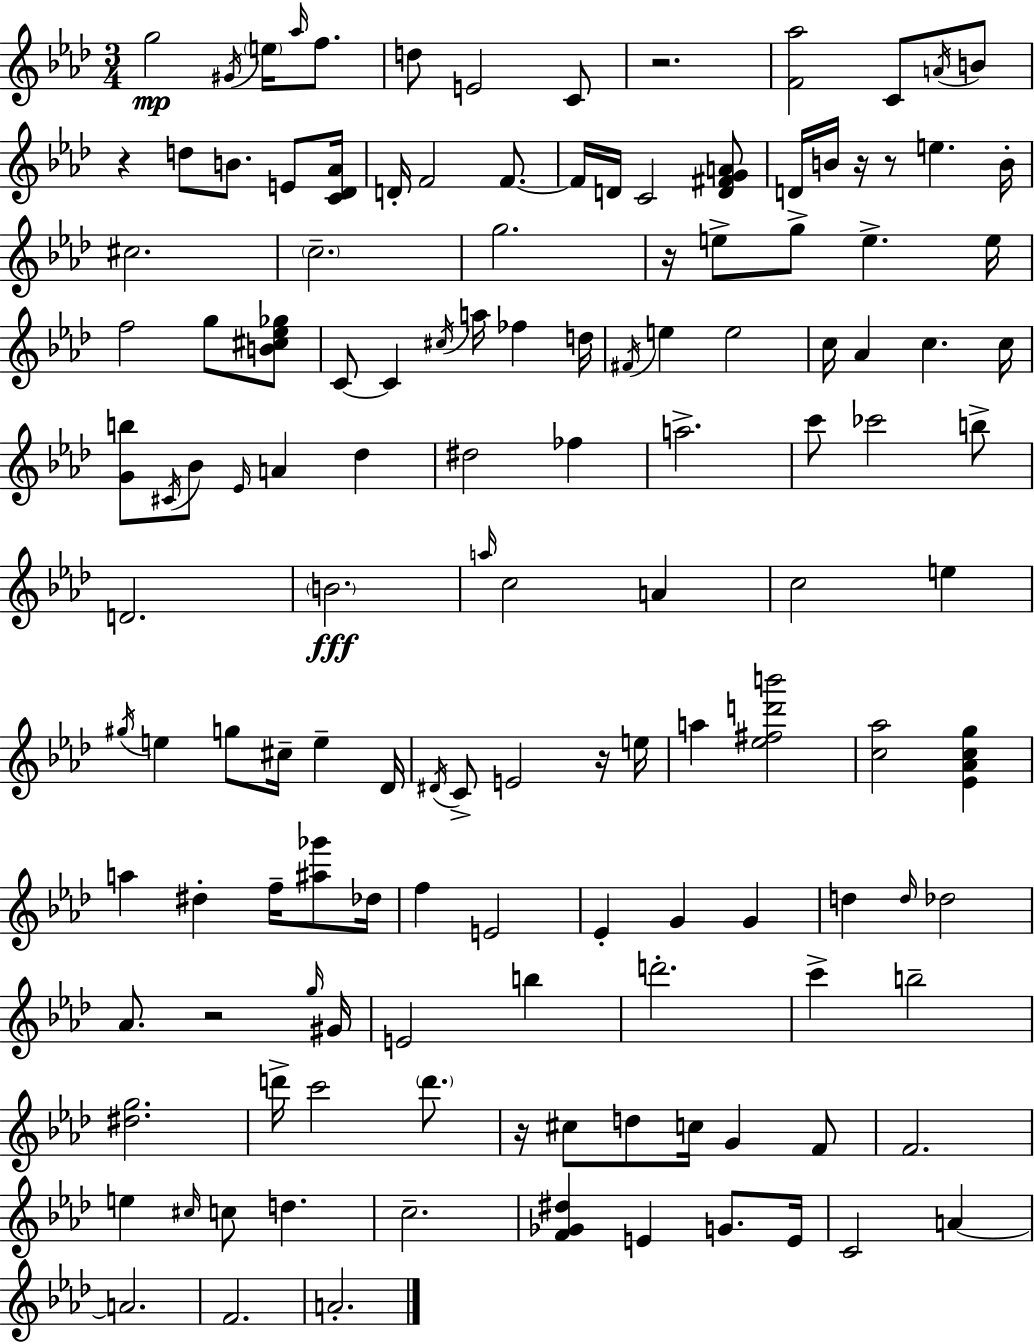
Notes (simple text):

G5/h {G#4/s} E5/s {Ab5/s} F5/e. D5/e E4/h C4/e R/h. [F4,Ab5]/h C4/e {A4/s} B4/e R/q D5/e B4/e. E4/e [C4,Db4,Ab4]/s D4/s F4/h F4/e. F4/s D4/s C4/h [D4,F#4,G4,A4]/e D4/s B4/s R/s R/e E5/q. B4/s C#5/h. C5/h. G5/h. R/s E5/e G5/e E5/q. E5/s F5/h G5/e [B4,C#5,Eb5,Gb5]/e C4/e C4/q {C#5/s} A5/s Fb5/q D5/s {F#4/s} E5/q E5/h C5/s Ab4/q C5/q. C5/s [G4,B5]/e {C#4/s} Bb4/e {Eb4/s} A4/q Db5/q D#5/h Fb5/q A5/h. C6/e Cb6/h B5/e D4/h. B4/h. {A5/s} C5/h A4/q C5/h E5/q {G#5/s} E5/q G5/e C#5/s E5/q Db4/s {D#4/s} C4/e E4/h R/s E5/s A5/q [Eb5,F#5,D6,B6]/h [C5,Ab5]/h [Eb4,Ab4,C5,G5]/q A5/q D#5/q F5/s [A#5,Gb6]/e Db5/s F5/q E4/h Eb4/q G4/q G4/q D5/q {D5/s} Db5/h Ab4/e. R/h {G5/s} G#4/s E4/h B5/q D6/h. C6/q B5/h [D#5,G5]/h. D6/s C6/h D6/e. R/s C#5/e D5/e C5/s G4/q F4/e F4/h. E5/q {C#5/s} C5/e D5/q. C5/h. [F4,Gb4,D#5]/q E4/q G4/e. E4/s C4/h A4/q A4/h. F4/h. A4/h.